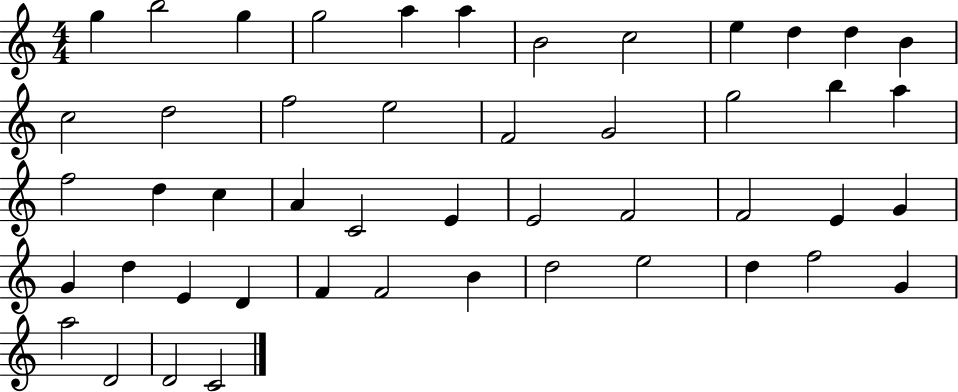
X:1
T:
M:4/4
L:1/8
K:C
g2 b4 g2 | g4 a2 a2 | B4 c4 | e2 d2 d2 B2 |
c4 d4 | f4 e4 | F4 G4 | g4 b2 a2 |
f4 d2 c2 | A2 C4 E2 | E4 F4 | F4 E2 G2 |
G2 d2 E2 D2 | F2 F4 B2 | d4 e4 | d2 f4 G2 |
a4 D4 | D4 C4 |]